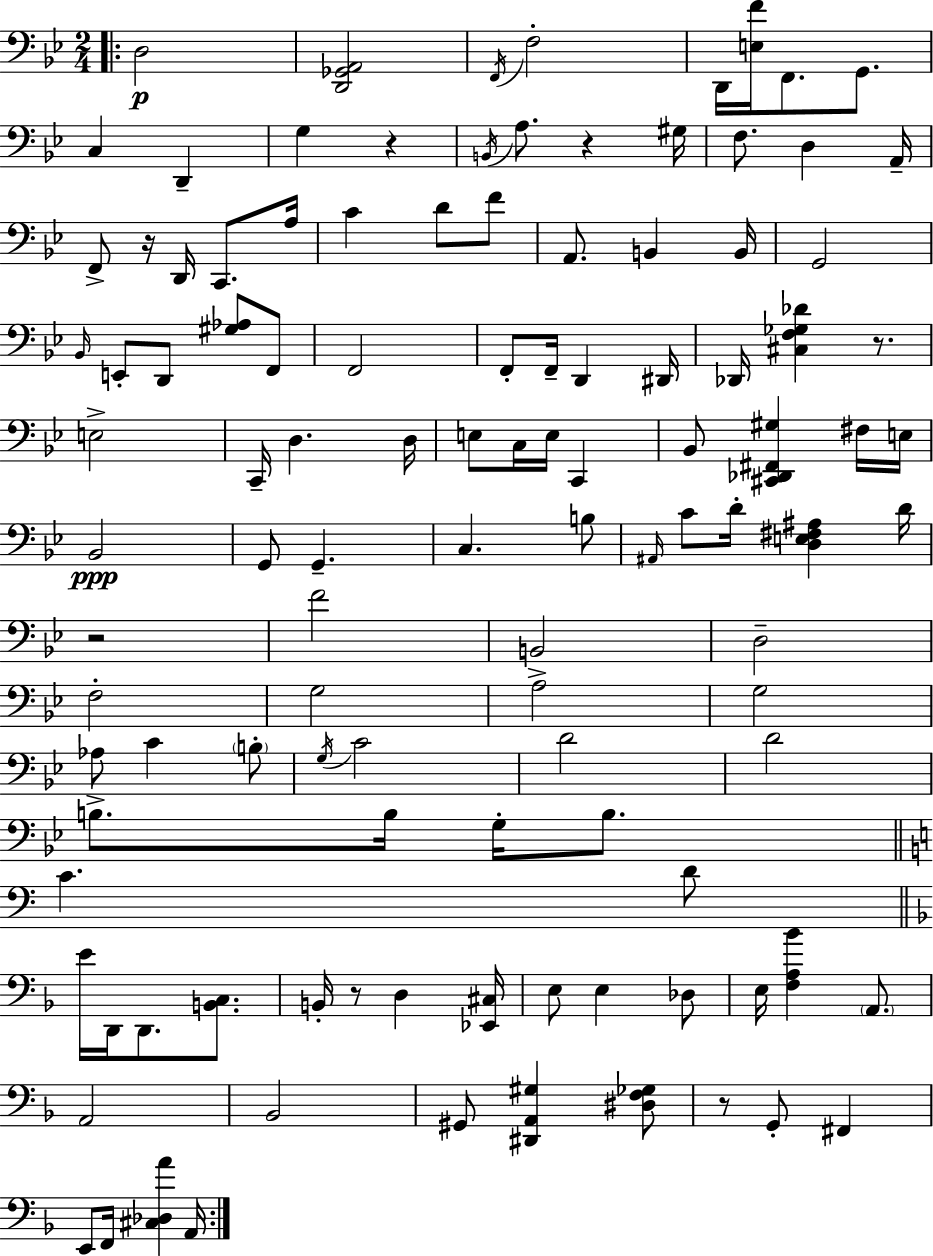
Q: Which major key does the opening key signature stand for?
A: Bb major